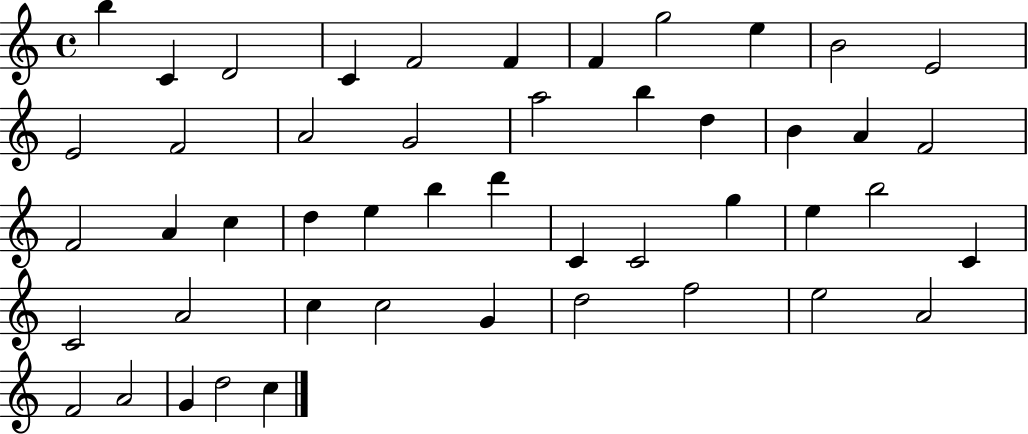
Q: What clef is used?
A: treble